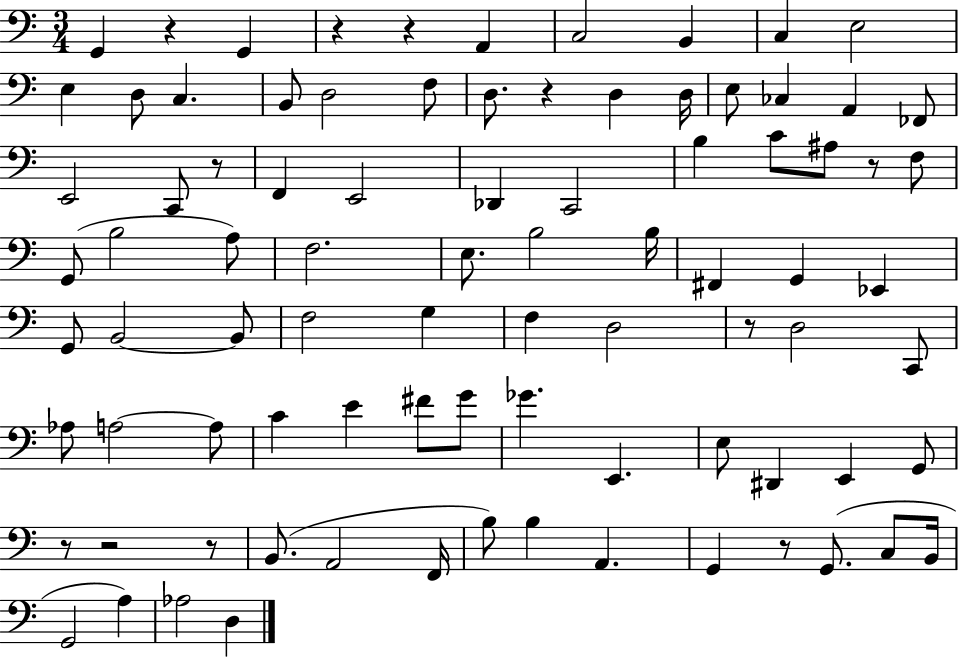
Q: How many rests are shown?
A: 11